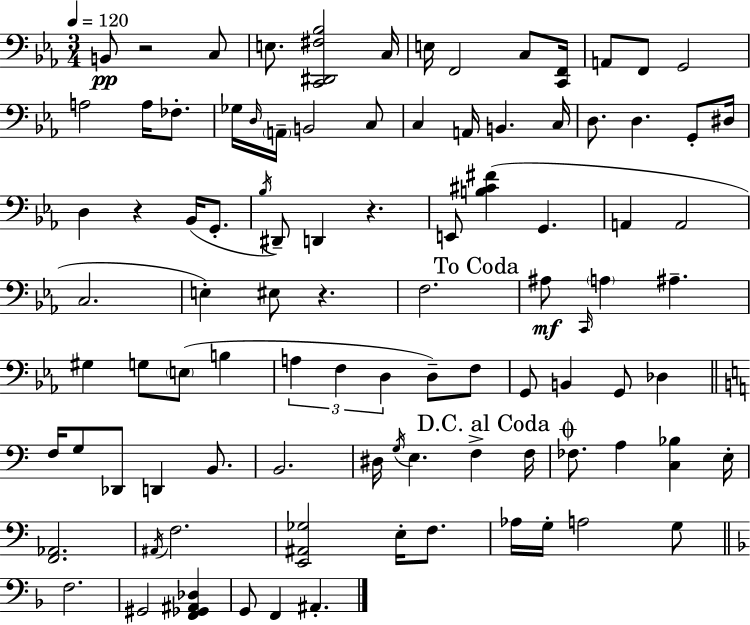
X:1
T:
M:3/4
L:1/8
Q:1/4=120
K:Eb clef=bass
!pp!=B,, z4 C, | =E,3/2 [C,,^D,,^F,B,]4 C,/2 | =E,/2 F,,4 C, [C,,F,,]/2 | =A,, F,, G,,4 |
=A,4 =A,/2 ._F,3/2 | _G,/2 {D,/2} !tenuto!=A,,/2 =B,,4 C, | C,2 =A,,/2 =B,,3 C,/2 | D,3/2 D,3 .G,, ^D,/2 |
D,2 z2 (B,,/2 .G,,3/2 | {/B,/2} !tenuto!^D,,) =D,,2 z3 | =E,, ([=B,^C^F]2 G,,3 | =A,,2 =A,,4 |
C,6 | .=E,2) ^E, z3 | F,6 "^To Coda"| !mf!^A, {C,,/2} =A,2 !tenuto!^A,3 |
^G,2 =G, (=E, =B,2 | (3=A,2 F,2 D,2 !tenuto!D,) F, | G,, =B,,2 G,, _D,2 ||
K:C clef=bass
F,/2 G, _D,, =D,,2 B,,3/2 | B,,6 | ^D,/2 {/G,/2} E,3 !accent!F,2 F,/2 "^D.C. al Coda"| !coda!_F,3/2 A,2 [C,_B,]2 .E,/2 |
[F,,_A,,]6 | {/^A,,/2} F,6 | [E,,^A,,_G,]4 .E,/2 F,3/2 | _A,/2 .G,/2 =A,4 G, ||
K:F clef=bass
F,6 | ^G,,4 [F,,_G,,^A,,_D,]2 | G,, F,,2 .^A,,3 |]